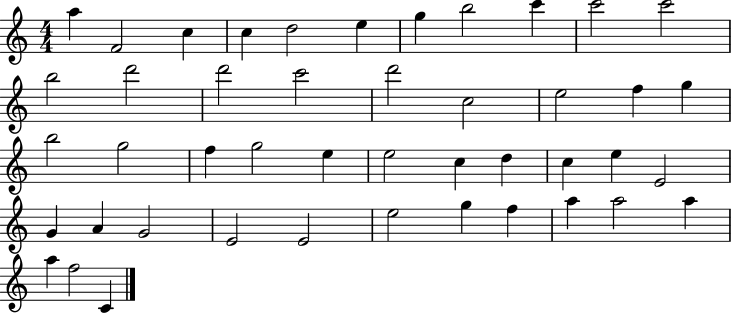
{
  \clef treble
  \numericTimeSignature
  \time 4/4
  \key c \major
  a''4 f'2 c''4 | c''4 d''2 e''4 | g''4 b''2 c'''4 | c'''2 c'''2 | \break b''2 d'''2 | d'''2 c'''2 | d'''2 c''2 | e''2 f''4 g''4 | \break b''2 g''2 | f''4 g''2 e''4 | e''2 c''4 d''4 | c''4 e''4 e'2 | \break g'4 a'4 g'2 | e'2 e'2 | e''2 g''4 f''4 | a''4 a''2 a''4 | \break a''4 f''2 c'4 | \bar "|."
}